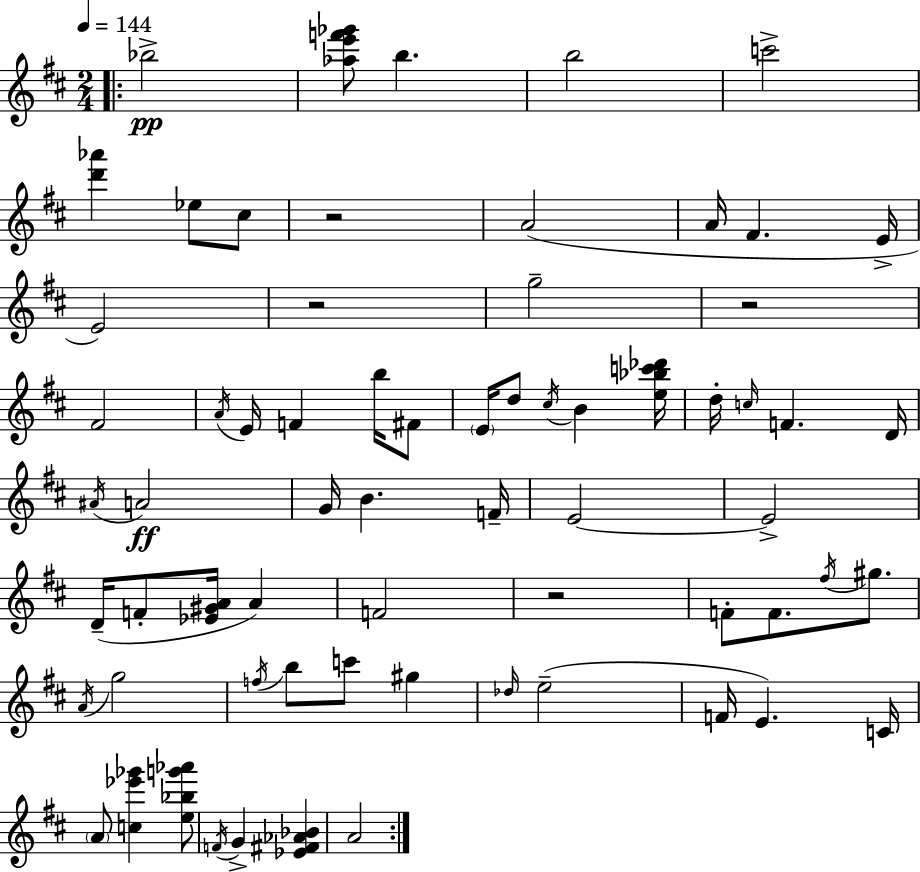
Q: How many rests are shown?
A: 4